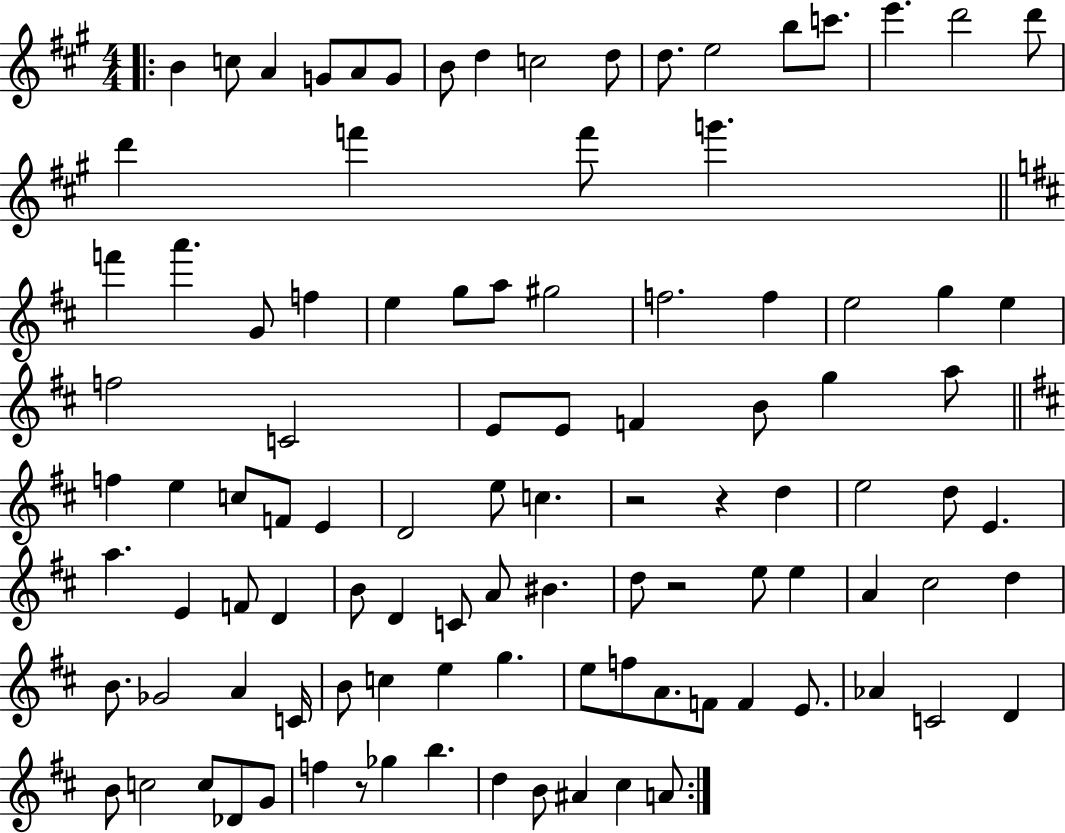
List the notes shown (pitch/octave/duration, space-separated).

B4/q C5/e A4/q G4/e A4/e G4/e B4/e D5/q C5/h D5/e D5/e. E5/h B5/e C6/e. E6/q. D6/h D6/e D6/q F6/q F6/e G6/q. F6/q A6/q. G4/e F5/q E5/q G5/e A5/e G#5/h F5/h. F5/q E5/h G5/q E5/q F5/h C4/h E4/e E4/e F4/q B4/e G5/q A5/e F5/q E5/q C5/e F4/e E4/q D4/h E5/e C5/q. R/h R/q D5/q E5/h D5/e E4/q. A5/q. E4/q F4/e D4/q B4/e D4/q C4/e A4/e B#4/q. D5/e R/h E5/e E5/q A4/q C#5/h D5/q B4/e. Gb4/h A4/q C4/s B4/e C5/q E5/q G5/q. E5/e F5/e A4/e. F4/e F4/q E4/e. Ab4/q C4/h D4/q B4/e C5/h C5/e Db4/e G4/e F5/q R/e Gb5/q B5/q. D5/q B4/e A#4/q C#5/q A4/e